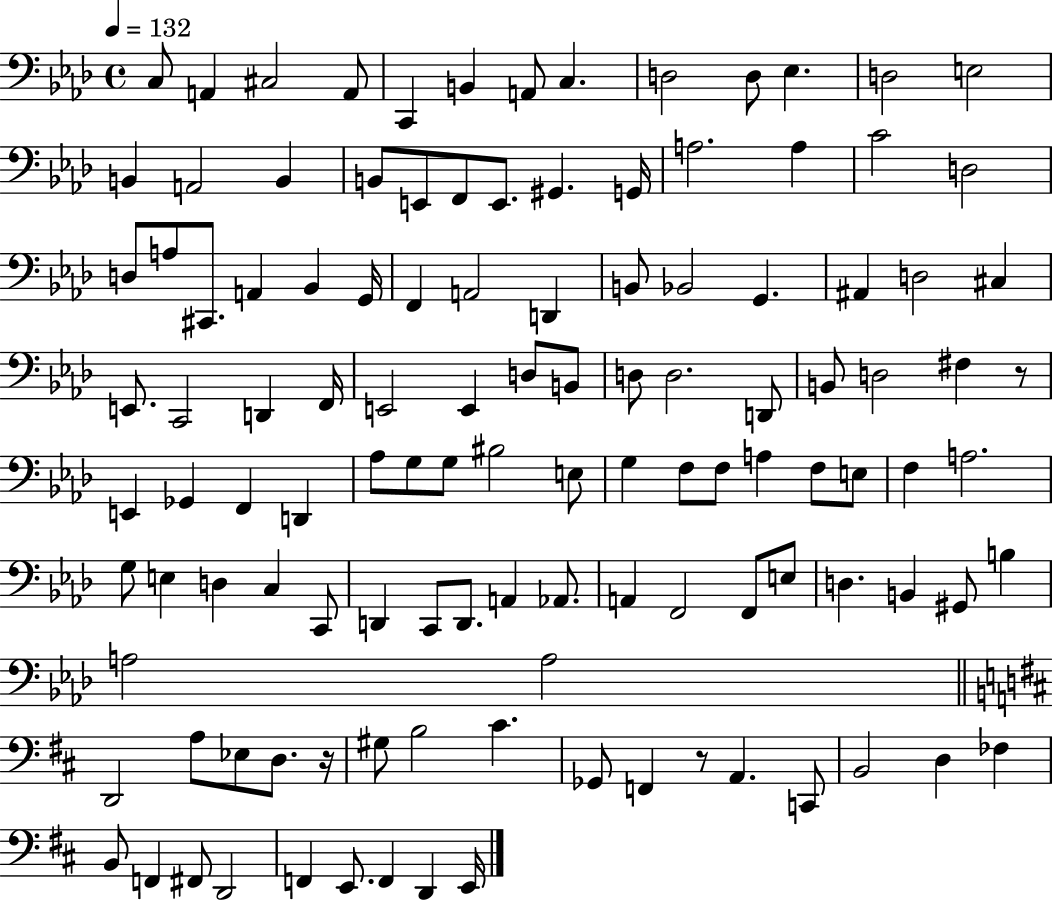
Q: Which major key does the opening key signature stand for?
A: Ab major